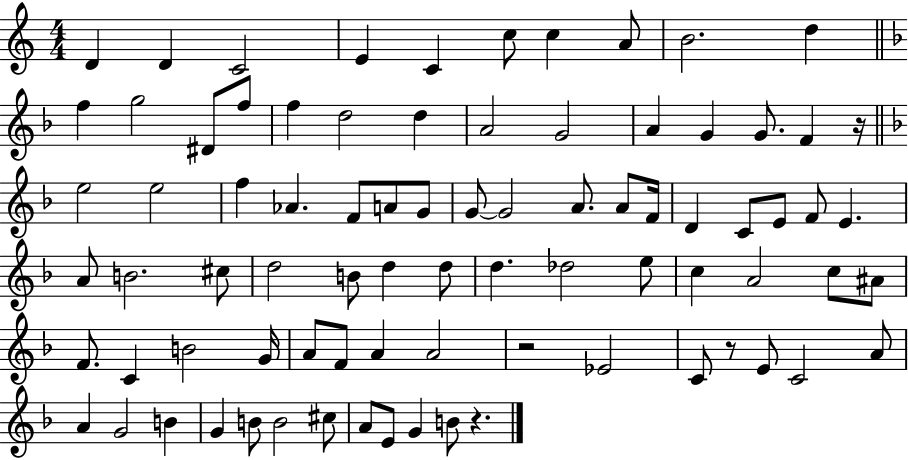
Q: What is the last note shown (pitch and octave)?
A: B4